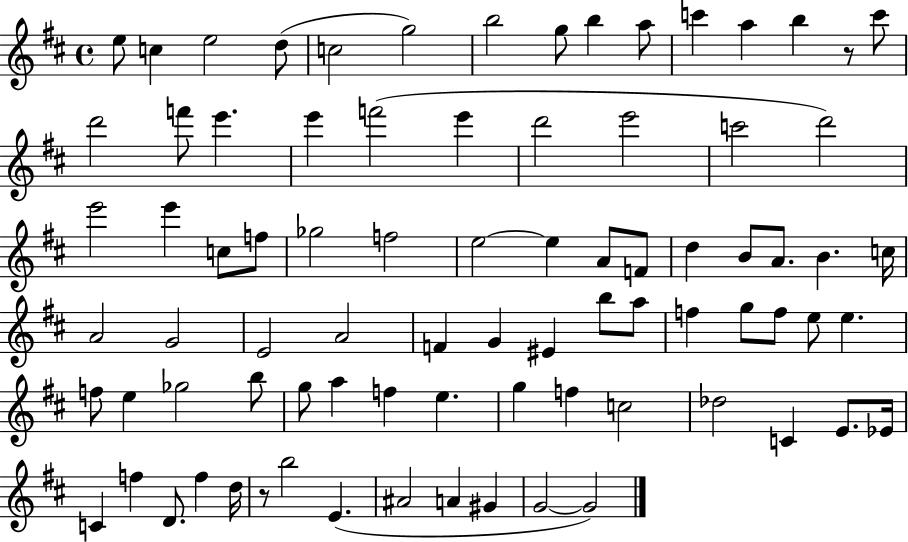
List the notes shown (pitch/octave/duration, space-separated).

E5/e C5/q E5/h D5/e C5/h G5/h B5/h G5/e B5/q A5/e C6/q A5/q B5/q R/e C6/e D6/h F6/e E6/q. E6/q F6/h E6/q D6/h E6/h C6/h D6/h E6/h E6/q C5/e F5/e Gb5/h F5/h E5/h E5/q A4/e F4/e D5/q B4/e A4/e. B4/q. C5/s A4/h G4/h E4/h A4/h F4/q G4/q E#4/q B5/e A5/e F5/q G5/e F5/e E5/e E5/q. F5/e E5/q Gb5/h B5/e G5/e A5/q F5/q E5/q. G5/q F5/q C5/h Db5/h C4/q E4/e. Eb4/s C4/q F5/q D4/e. F5/q D5/s R/e B5/h E4/q. A#4/h A4/q G#4/q G4/h G4/h